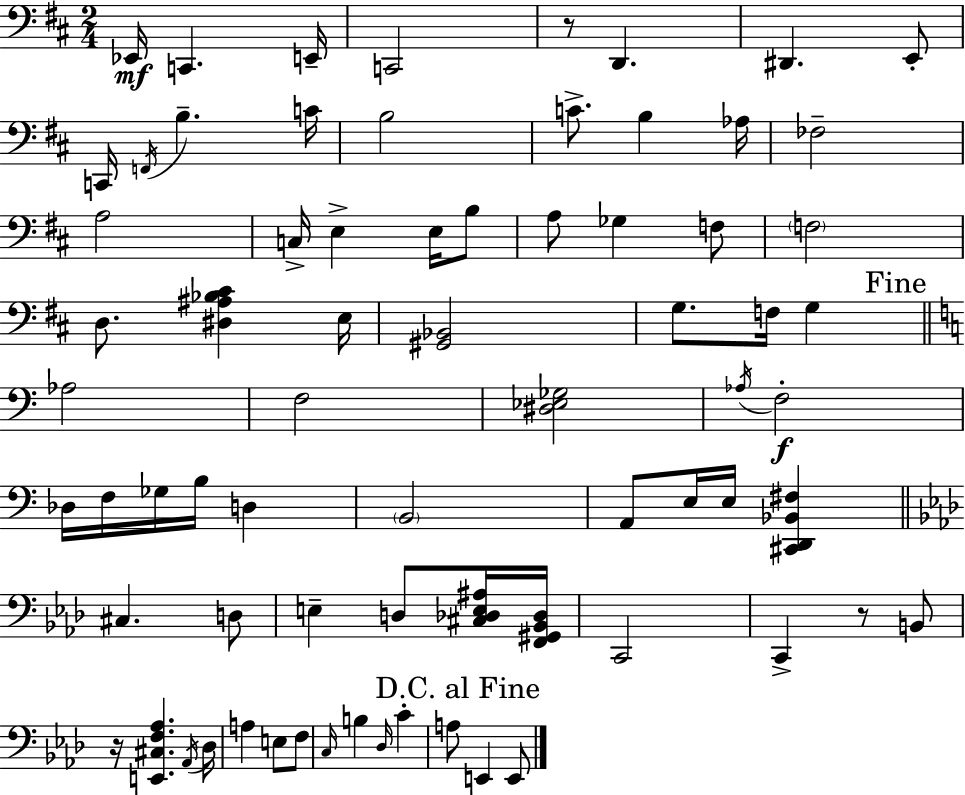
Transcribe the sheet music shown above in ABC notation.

X:1
T:
M:2/4
L:1/8
K:D clef=bass
!mf!_E,,/2 =C,,3 !tenuto!=E,,/2 | =C,,4 | z D,,3 | ^D,,3 .E,, |
=C,,/2 {/=F,,/2} !tenuto!B,3 =C/2 | B,4 | !accent!=C3/2 B,2 _A,/2 | !tenuto!_F,4 |
A,4 | !accent!=C,/2 !accent!E,2 E,/2 B, | A, _G,2 =F, | =F,4 |
D,3/2 [^D,^A,_B,C]2 E,/2 | [^G,,_B,,]4 | G,3/2 =F,/2 G,2 "^Fine"||
K:C clef=bass
_A,4 | F,4 | [^D,_E,_G,]4 | {/_A,/2} !f!.F,4 |
_D,/2 F,/2 _G,/2 B,/2 =D,2 | B,,4 | A,, E,/2 E,/2 [^C,,D,,_B,,^F,]2 ||
K:Fm clef=bass
^C,3 =D, | !tenuto!=E,2 =D, [^C,_D,=E,^A,]/2 [F,,^G,,B,,_D,]/2 | C,,4 | !accent!C,,2 z =B,, |
z/2 [=E,,^C,F,A,]3 {/A,,/2} D,/2 | =A,2 =E, F, | {C,/2} =B,2 {D,/2} .C2 | =A, =E,,2 =E,, "^D.C. al Fine"|]